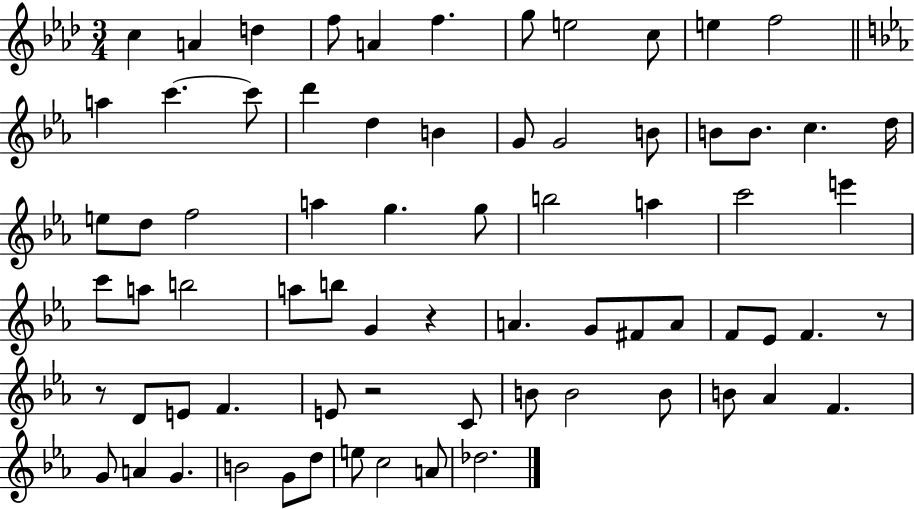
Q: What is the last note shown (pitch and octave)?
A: Db5